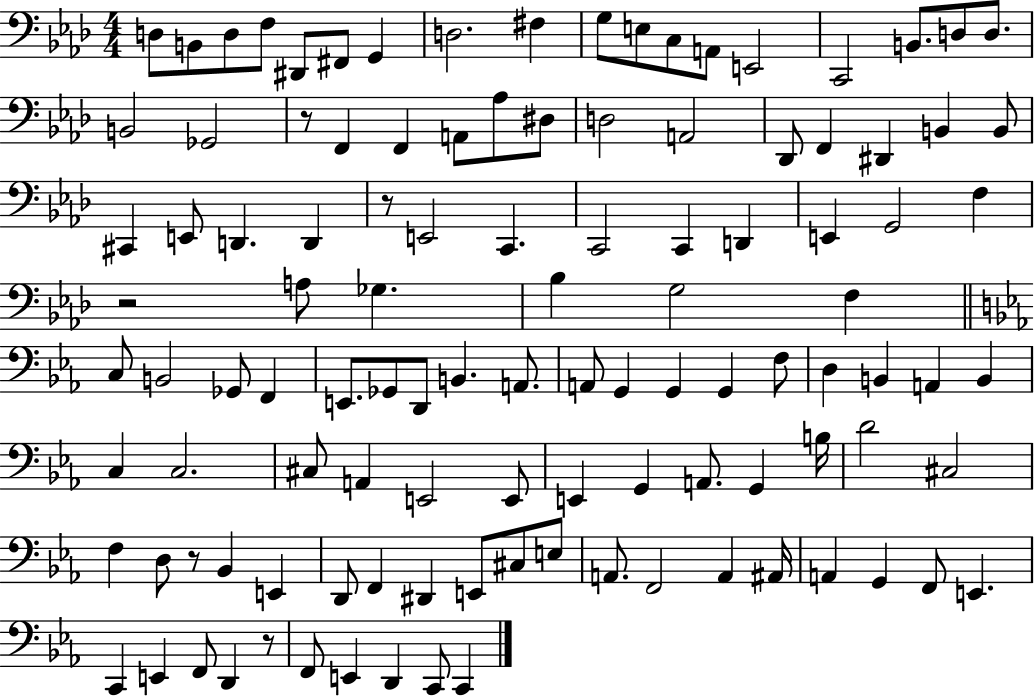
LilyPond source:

{
  \clef bass
  \numericTimeSignature
  \time 4/4
  \key aes \major
  d8 b,8 d8 f8 dis,8 fis,8 g,4 | d2. fis4 | g8 e8 c8 a,8 e,2 | c,2 b,8. d8 d8. | \break b,2 ges,2 | r8 f,4 f,4 a,8 aes8 dis8 | d2 a,2 | des,8 f,4 dis,4 b,4 b,8 | \break cis,4 e,8 d,4. d,4 | r8 e,2 c,4. | c,2 c,4 d,4 | e,4 g,2 f4 | \break r2 a8 ges4. | bes4 g2 f4 | \bar "||" \break \key ees \major c8 b,2 ges,8 f,4 | e,8. ges,8 d,8 b,4. a,8. | a,8 g,4 g,4 g,4 f8 | d4 b,4 a,4 b,4 | \break c4 c2. | cis8 a,4 e,2 e,8 | e,4 g,4 a,8. g,4 b16 | d'2 cis2 | \break f4 d8 r8 bes,4 e,4 | d,8 f,4 dis,4 e,8 cis8 e8 | a,8. f,2 a,4 ais,16 | a,4 g,4 f,8 e,4. | \break c,4 e,4 f,8 d,4 r8 | f,8 e,4 d,4 c,8 c,4 | \bar "|."
}